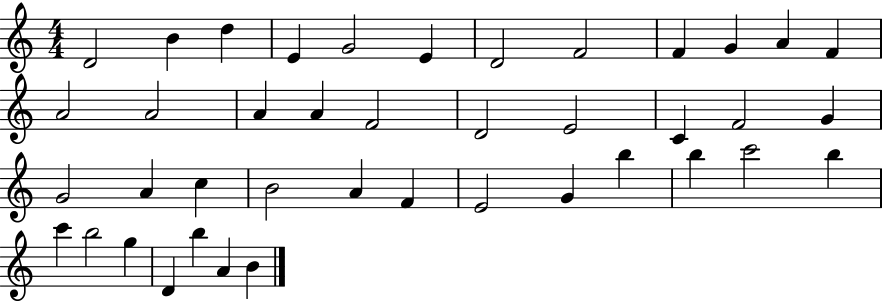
{
  \clef treble
  \numericTimeSignature
  \time 4/4
  \key c \major
  d'2 b'4 d''4 | e'4 g'2 e'4 | d'2 f'2 | f'4 g'4 a'4 f'4 | \break a'2 a'2 | a'4 a'4 f'2 | d'2 e'2 | c'4 f'2 g'4 | \break g'2 a'4 c''4 | b'2 a'4 f'4 | e'2 g'4 b''4 | b''4 c'''2 b''4 | \break c'''4 b''2 g''4 | d'4 b''4 a'4 b'4 | \bar "|."
}